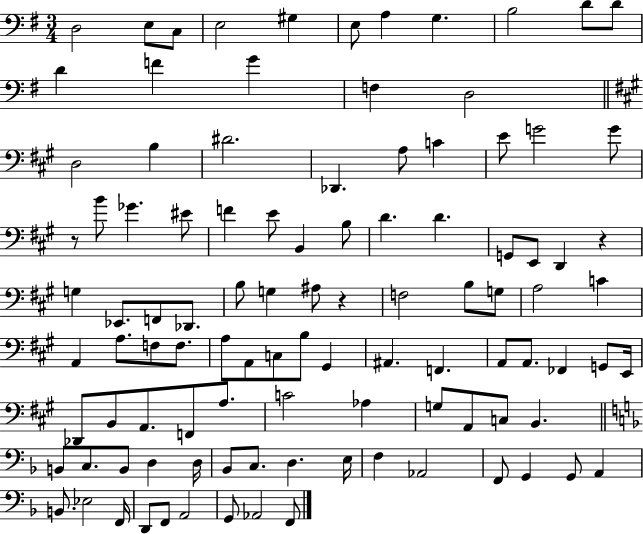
D3/h E3/e C3/e E3/h G#3/q E3/e A3/q G3/q. B3/h D4/e D4/e D4/q F4/q G4/q F3/q D3/h D3/h B3/q D#4/h. Db2/q. A3/e C4/q E4/e G4/h G4/e R/e B4/e Gb4/q. E#4/e F4/q E4/e B2/q B3/e D4/q. D4/q. G2/e E2/e D2/q R/q G3/q Eb2/e. F2/e Db2/e. B3/e G3/q A#3/e R/q F3/h B3/e G3/e A3/h C4/q A2/q A3/e. F3/e F3/e. A3/e A2/e C3/e B3/e G#2/q A#2/q. F2/q. A2/e A2/e. Fb2/q G2/e E2/s Db2/e B2/e A2/e. F2/e A3/e. C4/h Ab3/q G3/e A2/e C3/e B2/q. B2/e C3/e. B2/e D3/q D3/s Bb2/e C3/e. D3/q. E3/s F3/q Ab2/h F2/e G2/q G2/e A2/q B2/e. Eb3/h F2/s D2/e F2/e A2/h G2/e Ab2/h F2/e